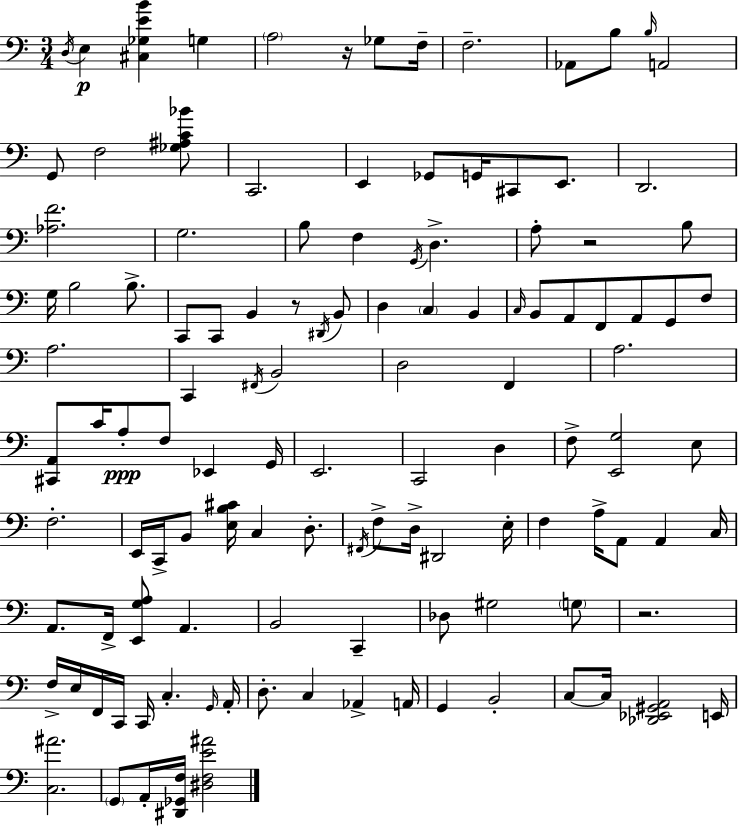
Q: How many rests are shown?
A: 4